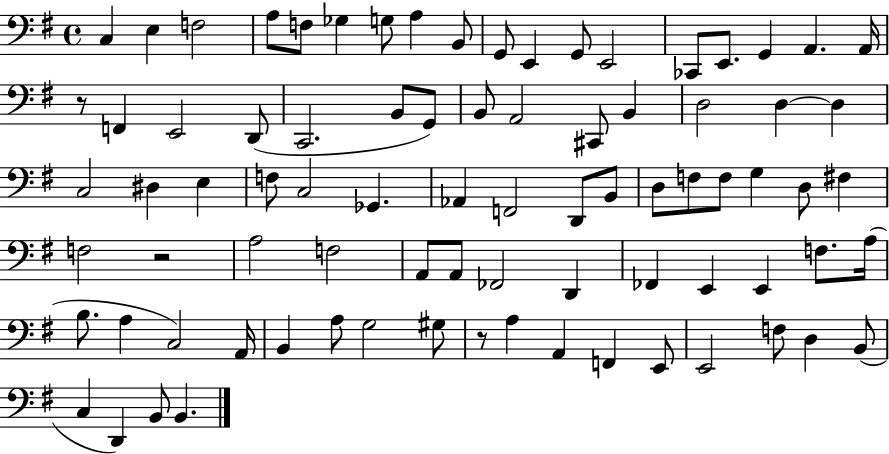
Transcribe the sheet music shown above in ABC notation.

X:1
T:
M:C
L:1/8
K:G clef=bass
C,2 E,2 =F,4 | A, =F, _G,2 =G, A,2 B,, | G,, E,,2 G,, E,,4 | _C,, E,,3/2 G,,2 A,,3 A,,/2 |
z =F,,2 E,,4 (D,, | C,,6 B,, G,,) | B,, A,,4 ^C,, B,,2 | D,4 D,2- D,2 |
C,4 ^D,2 E,2 | =F, C,4 _G,,3 | _A,,2 =F,,4 D,, B,, | D, =F, =F, G,2 D, ^F,2 |
=F,4 z4 | A,4 =F,4 | A,, A,, _F,,4 D,,2 | _F,,2 E,,2 E,,2 =F,3/2 (A,/2 |
B,3/2 A,2 C,4) A,,/2 | B,,2 A, G,4 ^G, | z A,2 A,,2 =F,,2 E,, | E,,4 =F, D,2 (B,, |
C,2 D,,2) B,, B,,3 |]